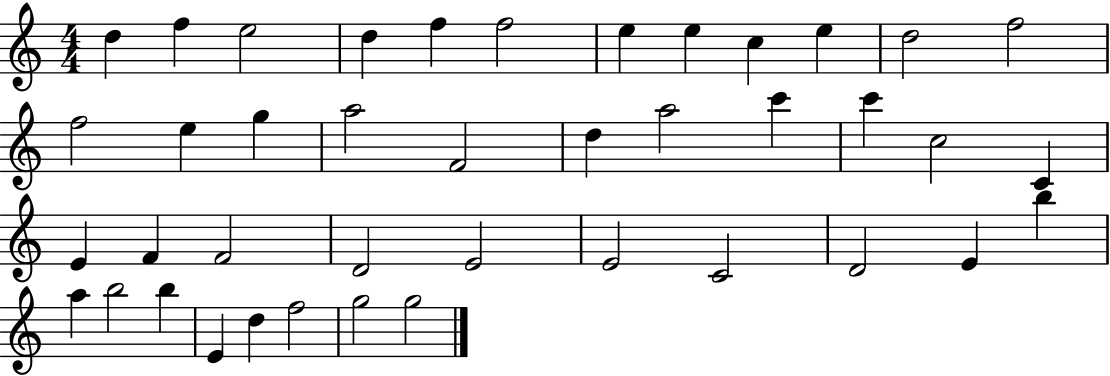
D5/q F5/q E5/h D5/q F5/q F5/h E5/q E5/q C5/q E5/q D5/h F5/h F5/h E5/q G5/q A5/h F4/h D5/q A5/h C6/q C6/q C5/h C4/q E4/q F4/q F4/h D4/h E4/h E4/h C4/h D4/h E4/q B5/q A5/q B5/h B5/q E4/q D5/q F5/h G5/h G5/h